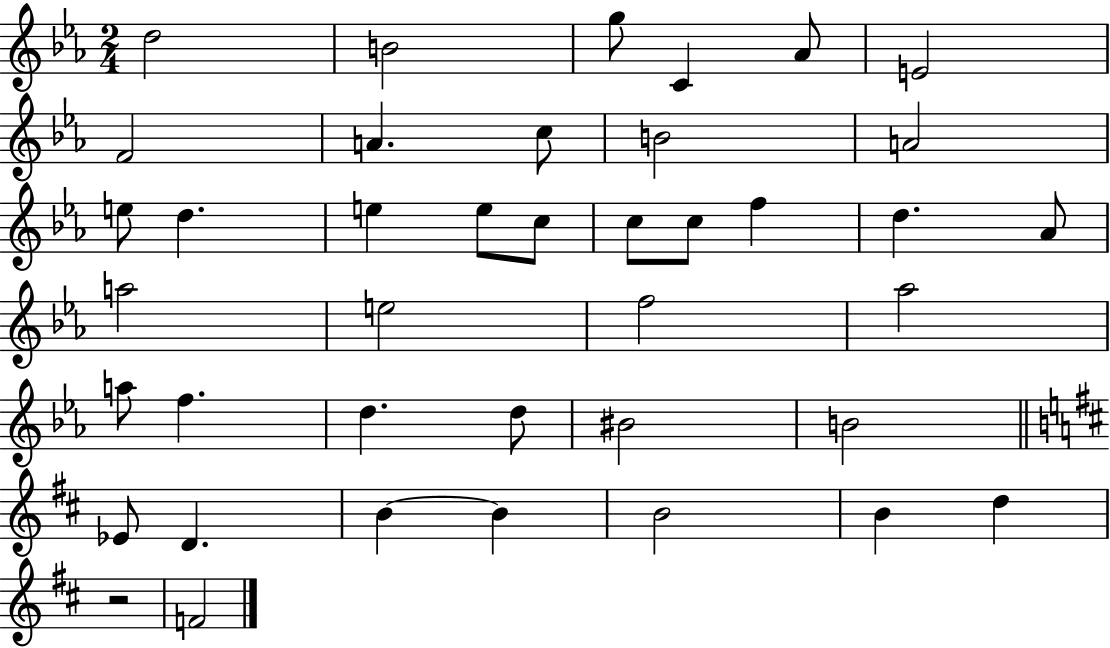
D5/h B4/h G5/e C4/q Ab4/e E4/h F4/h A4/q. C5/e B4/h A4/h E5/e D5/q. E5/q E5/e C5/e C5/e C5/e F5/q D5/q. Ab4/e A5/h E5/h F5/h Ab5/h A5/e F5/q. D5/q. D5/e B#4/h B4/h Eb4/e D4/q. B4/q B4/q B4/h B4/q D5/q R/h F4/h